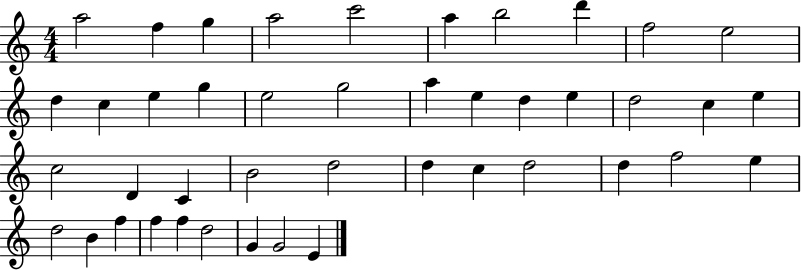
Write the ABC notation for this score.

X:1
T:
M:4/4
L:1/8
K:C
a4 f2 g2 | a4 c'4 | a2 b4 d'2 | f4 e4 |
d2 c2 e2 g2 | e4 g4 | a2 e2 d2 e2 | d4 c2 e2 |
c4 D2 C2 | B4 d4 | d2 c2 d4 | d2 f4 e2 |
d4 B2 f2 | f2 f2 d4 | G2 G4 E2 |]